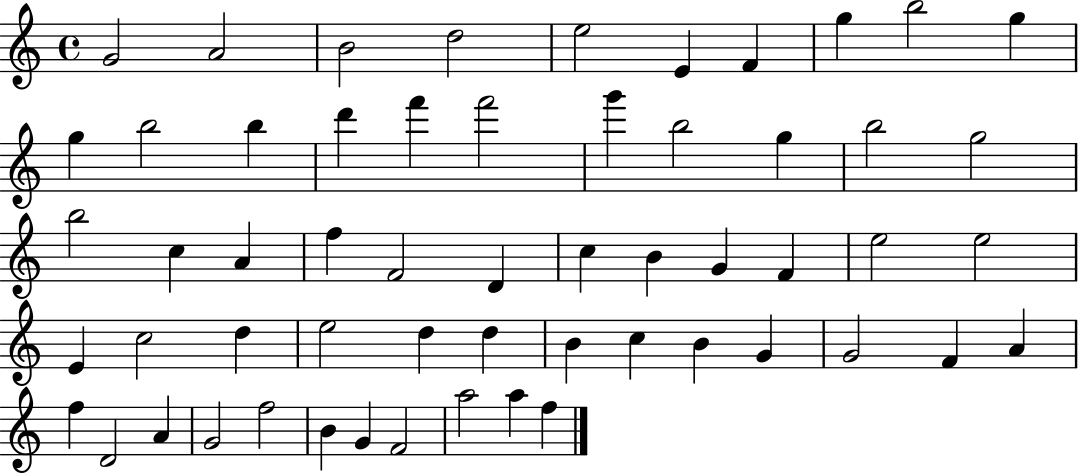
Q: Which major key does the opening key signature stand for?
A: C major